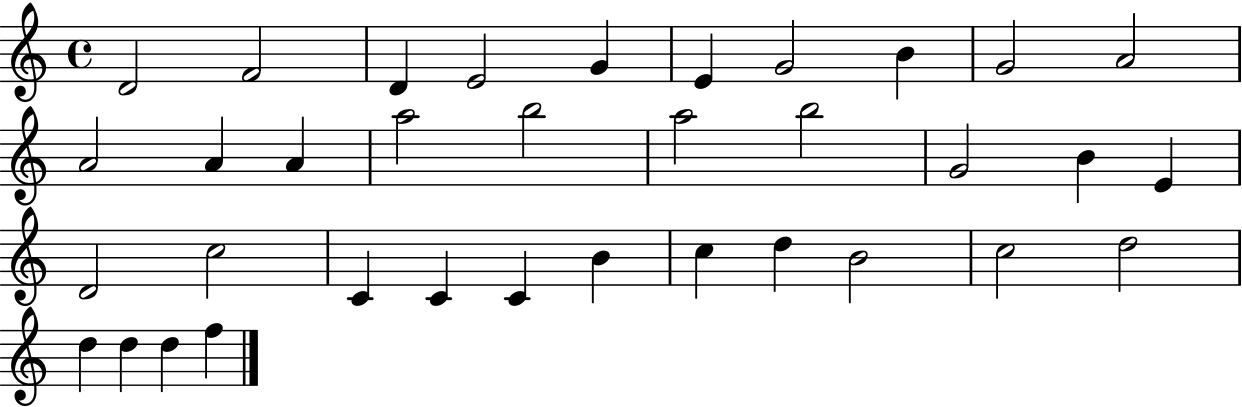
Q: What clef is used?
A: treble